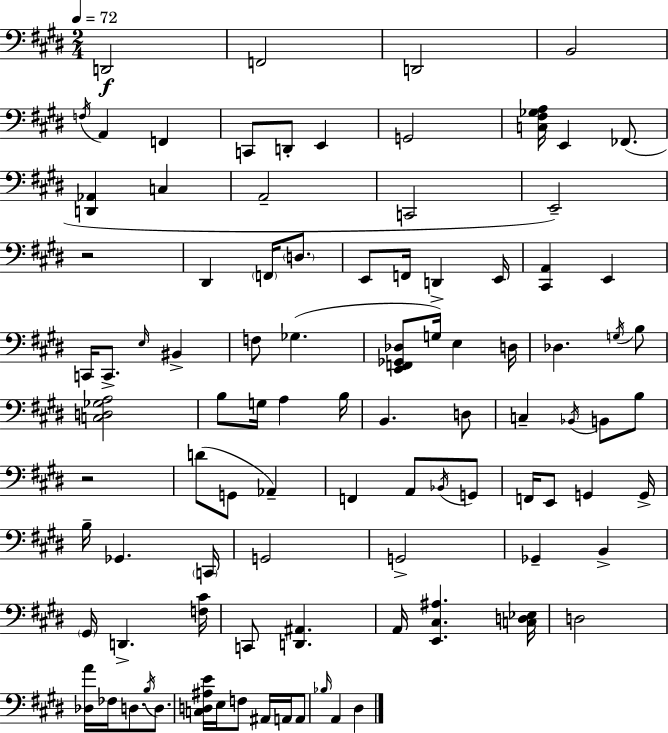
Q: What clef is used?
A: bass